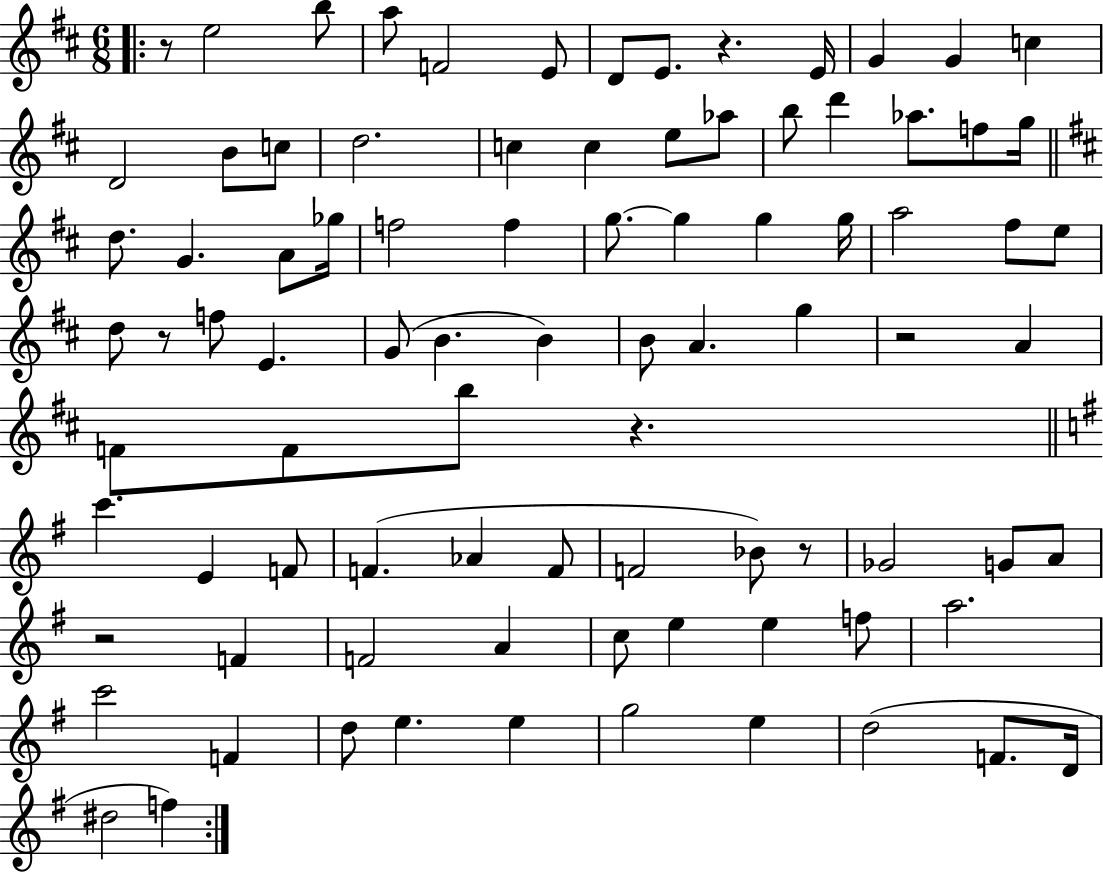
X:1
T:
M:6/8
L:1/8
K:D
|: z e4 b | a =F4 E | D E3/2 z3 E/2 | G2 G2 =c2 |
D4 B =c | d6 | =c2 =c2 e _a | b d'2 _a3/2 =f g/2 ||
K:D
d3/2 G3 A _g/2 | =f4 =f2 | g3/2- g2 g2 g/2 | a4 f e |
d z =f E3 | (G B3 B2) | B A3 g2 | z4 A2 |
=F =F b z3 ||
K:G
c'3 E2 =F | (=F3 _A2 =F | =F4 _B) z | _G4 =G A |
z4 =F2 | =F4 A2 | c e2 e2 =f | a6 |
c'4 =F2 | d e3 e2 | g4 e2 | (d4 =F3/2 D/2 |
^d4 =f2) :|